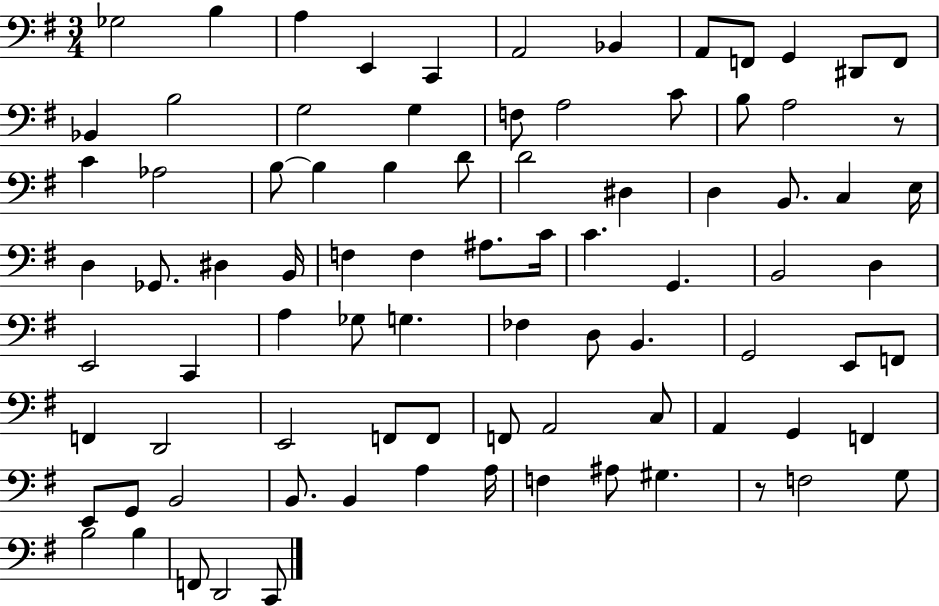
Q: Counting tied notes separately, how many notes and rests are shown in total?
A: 86